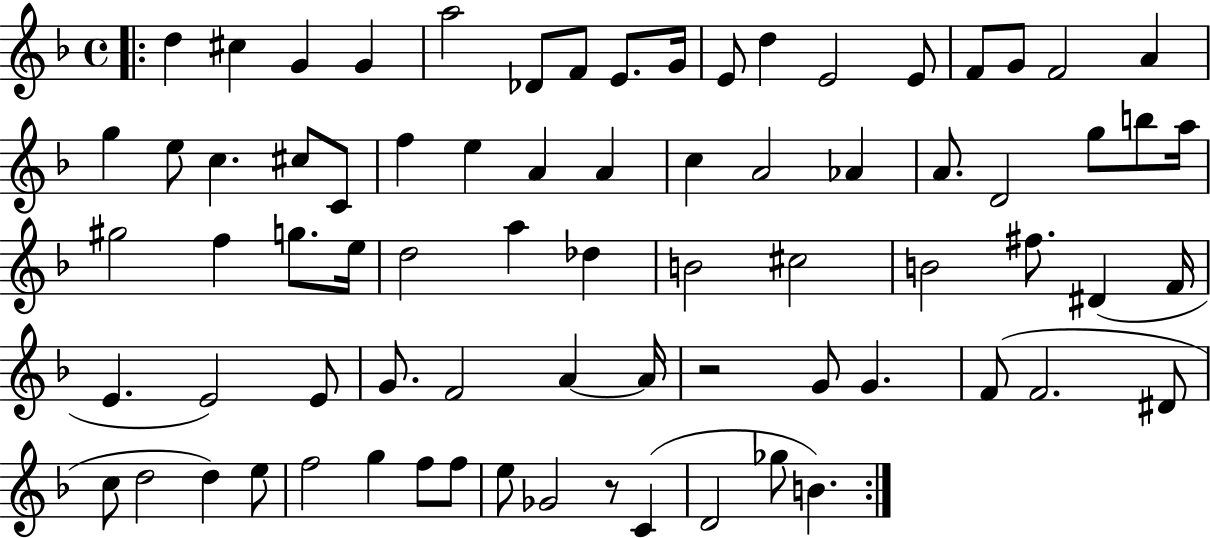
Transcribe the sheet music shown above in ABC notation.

X:1
T:
M:C
L:1/8
K:F
|: d2 ^c2 G2 G2 | a4 _D F E3/2 G/2 | E d2 E4 E | F G F4 A2 |
g2 e c3 ^c =C | f2 e2 A2 A2 | c2 A4 _A2 | A3/2 D4 g =b a/2 |
^g4 f2 =g3/2 e/2 | d4 a2 _d2 | =B4 ^c4 | =B4 ^f3/2 (^D2 =F/2 |
E3 E4) E | G3/2 F4 A2- A/2 | z4 G G3 | (F F6 ^D |
c d4 d2) e | f4 g2 f f | e _G4 z (C2 | D4 _g =B3) :|